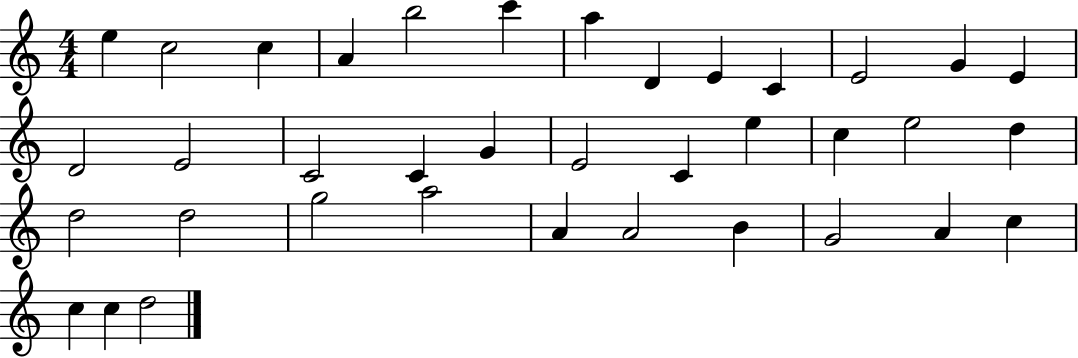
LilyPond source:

{
  \clef treble
  \numericTimeSignature
  \time 4/4
  \key c \major
  e''4 c''2 c''4 | a'4 b''2 c'''4 | a''4 d'4 e'4 c'4 | e'2 g'4 e'4 | \break d'2 e'2 | c'2 c'4 g'4 | e'2 c'4 e''4 | c''4 e''2 d''4 | \break d''2 d''2 | g''2 a''2 | a'4 a'2 b'4 | g'2 a'4 c''4 | \break c''4 c''4 d''2 | \bar "|."
}